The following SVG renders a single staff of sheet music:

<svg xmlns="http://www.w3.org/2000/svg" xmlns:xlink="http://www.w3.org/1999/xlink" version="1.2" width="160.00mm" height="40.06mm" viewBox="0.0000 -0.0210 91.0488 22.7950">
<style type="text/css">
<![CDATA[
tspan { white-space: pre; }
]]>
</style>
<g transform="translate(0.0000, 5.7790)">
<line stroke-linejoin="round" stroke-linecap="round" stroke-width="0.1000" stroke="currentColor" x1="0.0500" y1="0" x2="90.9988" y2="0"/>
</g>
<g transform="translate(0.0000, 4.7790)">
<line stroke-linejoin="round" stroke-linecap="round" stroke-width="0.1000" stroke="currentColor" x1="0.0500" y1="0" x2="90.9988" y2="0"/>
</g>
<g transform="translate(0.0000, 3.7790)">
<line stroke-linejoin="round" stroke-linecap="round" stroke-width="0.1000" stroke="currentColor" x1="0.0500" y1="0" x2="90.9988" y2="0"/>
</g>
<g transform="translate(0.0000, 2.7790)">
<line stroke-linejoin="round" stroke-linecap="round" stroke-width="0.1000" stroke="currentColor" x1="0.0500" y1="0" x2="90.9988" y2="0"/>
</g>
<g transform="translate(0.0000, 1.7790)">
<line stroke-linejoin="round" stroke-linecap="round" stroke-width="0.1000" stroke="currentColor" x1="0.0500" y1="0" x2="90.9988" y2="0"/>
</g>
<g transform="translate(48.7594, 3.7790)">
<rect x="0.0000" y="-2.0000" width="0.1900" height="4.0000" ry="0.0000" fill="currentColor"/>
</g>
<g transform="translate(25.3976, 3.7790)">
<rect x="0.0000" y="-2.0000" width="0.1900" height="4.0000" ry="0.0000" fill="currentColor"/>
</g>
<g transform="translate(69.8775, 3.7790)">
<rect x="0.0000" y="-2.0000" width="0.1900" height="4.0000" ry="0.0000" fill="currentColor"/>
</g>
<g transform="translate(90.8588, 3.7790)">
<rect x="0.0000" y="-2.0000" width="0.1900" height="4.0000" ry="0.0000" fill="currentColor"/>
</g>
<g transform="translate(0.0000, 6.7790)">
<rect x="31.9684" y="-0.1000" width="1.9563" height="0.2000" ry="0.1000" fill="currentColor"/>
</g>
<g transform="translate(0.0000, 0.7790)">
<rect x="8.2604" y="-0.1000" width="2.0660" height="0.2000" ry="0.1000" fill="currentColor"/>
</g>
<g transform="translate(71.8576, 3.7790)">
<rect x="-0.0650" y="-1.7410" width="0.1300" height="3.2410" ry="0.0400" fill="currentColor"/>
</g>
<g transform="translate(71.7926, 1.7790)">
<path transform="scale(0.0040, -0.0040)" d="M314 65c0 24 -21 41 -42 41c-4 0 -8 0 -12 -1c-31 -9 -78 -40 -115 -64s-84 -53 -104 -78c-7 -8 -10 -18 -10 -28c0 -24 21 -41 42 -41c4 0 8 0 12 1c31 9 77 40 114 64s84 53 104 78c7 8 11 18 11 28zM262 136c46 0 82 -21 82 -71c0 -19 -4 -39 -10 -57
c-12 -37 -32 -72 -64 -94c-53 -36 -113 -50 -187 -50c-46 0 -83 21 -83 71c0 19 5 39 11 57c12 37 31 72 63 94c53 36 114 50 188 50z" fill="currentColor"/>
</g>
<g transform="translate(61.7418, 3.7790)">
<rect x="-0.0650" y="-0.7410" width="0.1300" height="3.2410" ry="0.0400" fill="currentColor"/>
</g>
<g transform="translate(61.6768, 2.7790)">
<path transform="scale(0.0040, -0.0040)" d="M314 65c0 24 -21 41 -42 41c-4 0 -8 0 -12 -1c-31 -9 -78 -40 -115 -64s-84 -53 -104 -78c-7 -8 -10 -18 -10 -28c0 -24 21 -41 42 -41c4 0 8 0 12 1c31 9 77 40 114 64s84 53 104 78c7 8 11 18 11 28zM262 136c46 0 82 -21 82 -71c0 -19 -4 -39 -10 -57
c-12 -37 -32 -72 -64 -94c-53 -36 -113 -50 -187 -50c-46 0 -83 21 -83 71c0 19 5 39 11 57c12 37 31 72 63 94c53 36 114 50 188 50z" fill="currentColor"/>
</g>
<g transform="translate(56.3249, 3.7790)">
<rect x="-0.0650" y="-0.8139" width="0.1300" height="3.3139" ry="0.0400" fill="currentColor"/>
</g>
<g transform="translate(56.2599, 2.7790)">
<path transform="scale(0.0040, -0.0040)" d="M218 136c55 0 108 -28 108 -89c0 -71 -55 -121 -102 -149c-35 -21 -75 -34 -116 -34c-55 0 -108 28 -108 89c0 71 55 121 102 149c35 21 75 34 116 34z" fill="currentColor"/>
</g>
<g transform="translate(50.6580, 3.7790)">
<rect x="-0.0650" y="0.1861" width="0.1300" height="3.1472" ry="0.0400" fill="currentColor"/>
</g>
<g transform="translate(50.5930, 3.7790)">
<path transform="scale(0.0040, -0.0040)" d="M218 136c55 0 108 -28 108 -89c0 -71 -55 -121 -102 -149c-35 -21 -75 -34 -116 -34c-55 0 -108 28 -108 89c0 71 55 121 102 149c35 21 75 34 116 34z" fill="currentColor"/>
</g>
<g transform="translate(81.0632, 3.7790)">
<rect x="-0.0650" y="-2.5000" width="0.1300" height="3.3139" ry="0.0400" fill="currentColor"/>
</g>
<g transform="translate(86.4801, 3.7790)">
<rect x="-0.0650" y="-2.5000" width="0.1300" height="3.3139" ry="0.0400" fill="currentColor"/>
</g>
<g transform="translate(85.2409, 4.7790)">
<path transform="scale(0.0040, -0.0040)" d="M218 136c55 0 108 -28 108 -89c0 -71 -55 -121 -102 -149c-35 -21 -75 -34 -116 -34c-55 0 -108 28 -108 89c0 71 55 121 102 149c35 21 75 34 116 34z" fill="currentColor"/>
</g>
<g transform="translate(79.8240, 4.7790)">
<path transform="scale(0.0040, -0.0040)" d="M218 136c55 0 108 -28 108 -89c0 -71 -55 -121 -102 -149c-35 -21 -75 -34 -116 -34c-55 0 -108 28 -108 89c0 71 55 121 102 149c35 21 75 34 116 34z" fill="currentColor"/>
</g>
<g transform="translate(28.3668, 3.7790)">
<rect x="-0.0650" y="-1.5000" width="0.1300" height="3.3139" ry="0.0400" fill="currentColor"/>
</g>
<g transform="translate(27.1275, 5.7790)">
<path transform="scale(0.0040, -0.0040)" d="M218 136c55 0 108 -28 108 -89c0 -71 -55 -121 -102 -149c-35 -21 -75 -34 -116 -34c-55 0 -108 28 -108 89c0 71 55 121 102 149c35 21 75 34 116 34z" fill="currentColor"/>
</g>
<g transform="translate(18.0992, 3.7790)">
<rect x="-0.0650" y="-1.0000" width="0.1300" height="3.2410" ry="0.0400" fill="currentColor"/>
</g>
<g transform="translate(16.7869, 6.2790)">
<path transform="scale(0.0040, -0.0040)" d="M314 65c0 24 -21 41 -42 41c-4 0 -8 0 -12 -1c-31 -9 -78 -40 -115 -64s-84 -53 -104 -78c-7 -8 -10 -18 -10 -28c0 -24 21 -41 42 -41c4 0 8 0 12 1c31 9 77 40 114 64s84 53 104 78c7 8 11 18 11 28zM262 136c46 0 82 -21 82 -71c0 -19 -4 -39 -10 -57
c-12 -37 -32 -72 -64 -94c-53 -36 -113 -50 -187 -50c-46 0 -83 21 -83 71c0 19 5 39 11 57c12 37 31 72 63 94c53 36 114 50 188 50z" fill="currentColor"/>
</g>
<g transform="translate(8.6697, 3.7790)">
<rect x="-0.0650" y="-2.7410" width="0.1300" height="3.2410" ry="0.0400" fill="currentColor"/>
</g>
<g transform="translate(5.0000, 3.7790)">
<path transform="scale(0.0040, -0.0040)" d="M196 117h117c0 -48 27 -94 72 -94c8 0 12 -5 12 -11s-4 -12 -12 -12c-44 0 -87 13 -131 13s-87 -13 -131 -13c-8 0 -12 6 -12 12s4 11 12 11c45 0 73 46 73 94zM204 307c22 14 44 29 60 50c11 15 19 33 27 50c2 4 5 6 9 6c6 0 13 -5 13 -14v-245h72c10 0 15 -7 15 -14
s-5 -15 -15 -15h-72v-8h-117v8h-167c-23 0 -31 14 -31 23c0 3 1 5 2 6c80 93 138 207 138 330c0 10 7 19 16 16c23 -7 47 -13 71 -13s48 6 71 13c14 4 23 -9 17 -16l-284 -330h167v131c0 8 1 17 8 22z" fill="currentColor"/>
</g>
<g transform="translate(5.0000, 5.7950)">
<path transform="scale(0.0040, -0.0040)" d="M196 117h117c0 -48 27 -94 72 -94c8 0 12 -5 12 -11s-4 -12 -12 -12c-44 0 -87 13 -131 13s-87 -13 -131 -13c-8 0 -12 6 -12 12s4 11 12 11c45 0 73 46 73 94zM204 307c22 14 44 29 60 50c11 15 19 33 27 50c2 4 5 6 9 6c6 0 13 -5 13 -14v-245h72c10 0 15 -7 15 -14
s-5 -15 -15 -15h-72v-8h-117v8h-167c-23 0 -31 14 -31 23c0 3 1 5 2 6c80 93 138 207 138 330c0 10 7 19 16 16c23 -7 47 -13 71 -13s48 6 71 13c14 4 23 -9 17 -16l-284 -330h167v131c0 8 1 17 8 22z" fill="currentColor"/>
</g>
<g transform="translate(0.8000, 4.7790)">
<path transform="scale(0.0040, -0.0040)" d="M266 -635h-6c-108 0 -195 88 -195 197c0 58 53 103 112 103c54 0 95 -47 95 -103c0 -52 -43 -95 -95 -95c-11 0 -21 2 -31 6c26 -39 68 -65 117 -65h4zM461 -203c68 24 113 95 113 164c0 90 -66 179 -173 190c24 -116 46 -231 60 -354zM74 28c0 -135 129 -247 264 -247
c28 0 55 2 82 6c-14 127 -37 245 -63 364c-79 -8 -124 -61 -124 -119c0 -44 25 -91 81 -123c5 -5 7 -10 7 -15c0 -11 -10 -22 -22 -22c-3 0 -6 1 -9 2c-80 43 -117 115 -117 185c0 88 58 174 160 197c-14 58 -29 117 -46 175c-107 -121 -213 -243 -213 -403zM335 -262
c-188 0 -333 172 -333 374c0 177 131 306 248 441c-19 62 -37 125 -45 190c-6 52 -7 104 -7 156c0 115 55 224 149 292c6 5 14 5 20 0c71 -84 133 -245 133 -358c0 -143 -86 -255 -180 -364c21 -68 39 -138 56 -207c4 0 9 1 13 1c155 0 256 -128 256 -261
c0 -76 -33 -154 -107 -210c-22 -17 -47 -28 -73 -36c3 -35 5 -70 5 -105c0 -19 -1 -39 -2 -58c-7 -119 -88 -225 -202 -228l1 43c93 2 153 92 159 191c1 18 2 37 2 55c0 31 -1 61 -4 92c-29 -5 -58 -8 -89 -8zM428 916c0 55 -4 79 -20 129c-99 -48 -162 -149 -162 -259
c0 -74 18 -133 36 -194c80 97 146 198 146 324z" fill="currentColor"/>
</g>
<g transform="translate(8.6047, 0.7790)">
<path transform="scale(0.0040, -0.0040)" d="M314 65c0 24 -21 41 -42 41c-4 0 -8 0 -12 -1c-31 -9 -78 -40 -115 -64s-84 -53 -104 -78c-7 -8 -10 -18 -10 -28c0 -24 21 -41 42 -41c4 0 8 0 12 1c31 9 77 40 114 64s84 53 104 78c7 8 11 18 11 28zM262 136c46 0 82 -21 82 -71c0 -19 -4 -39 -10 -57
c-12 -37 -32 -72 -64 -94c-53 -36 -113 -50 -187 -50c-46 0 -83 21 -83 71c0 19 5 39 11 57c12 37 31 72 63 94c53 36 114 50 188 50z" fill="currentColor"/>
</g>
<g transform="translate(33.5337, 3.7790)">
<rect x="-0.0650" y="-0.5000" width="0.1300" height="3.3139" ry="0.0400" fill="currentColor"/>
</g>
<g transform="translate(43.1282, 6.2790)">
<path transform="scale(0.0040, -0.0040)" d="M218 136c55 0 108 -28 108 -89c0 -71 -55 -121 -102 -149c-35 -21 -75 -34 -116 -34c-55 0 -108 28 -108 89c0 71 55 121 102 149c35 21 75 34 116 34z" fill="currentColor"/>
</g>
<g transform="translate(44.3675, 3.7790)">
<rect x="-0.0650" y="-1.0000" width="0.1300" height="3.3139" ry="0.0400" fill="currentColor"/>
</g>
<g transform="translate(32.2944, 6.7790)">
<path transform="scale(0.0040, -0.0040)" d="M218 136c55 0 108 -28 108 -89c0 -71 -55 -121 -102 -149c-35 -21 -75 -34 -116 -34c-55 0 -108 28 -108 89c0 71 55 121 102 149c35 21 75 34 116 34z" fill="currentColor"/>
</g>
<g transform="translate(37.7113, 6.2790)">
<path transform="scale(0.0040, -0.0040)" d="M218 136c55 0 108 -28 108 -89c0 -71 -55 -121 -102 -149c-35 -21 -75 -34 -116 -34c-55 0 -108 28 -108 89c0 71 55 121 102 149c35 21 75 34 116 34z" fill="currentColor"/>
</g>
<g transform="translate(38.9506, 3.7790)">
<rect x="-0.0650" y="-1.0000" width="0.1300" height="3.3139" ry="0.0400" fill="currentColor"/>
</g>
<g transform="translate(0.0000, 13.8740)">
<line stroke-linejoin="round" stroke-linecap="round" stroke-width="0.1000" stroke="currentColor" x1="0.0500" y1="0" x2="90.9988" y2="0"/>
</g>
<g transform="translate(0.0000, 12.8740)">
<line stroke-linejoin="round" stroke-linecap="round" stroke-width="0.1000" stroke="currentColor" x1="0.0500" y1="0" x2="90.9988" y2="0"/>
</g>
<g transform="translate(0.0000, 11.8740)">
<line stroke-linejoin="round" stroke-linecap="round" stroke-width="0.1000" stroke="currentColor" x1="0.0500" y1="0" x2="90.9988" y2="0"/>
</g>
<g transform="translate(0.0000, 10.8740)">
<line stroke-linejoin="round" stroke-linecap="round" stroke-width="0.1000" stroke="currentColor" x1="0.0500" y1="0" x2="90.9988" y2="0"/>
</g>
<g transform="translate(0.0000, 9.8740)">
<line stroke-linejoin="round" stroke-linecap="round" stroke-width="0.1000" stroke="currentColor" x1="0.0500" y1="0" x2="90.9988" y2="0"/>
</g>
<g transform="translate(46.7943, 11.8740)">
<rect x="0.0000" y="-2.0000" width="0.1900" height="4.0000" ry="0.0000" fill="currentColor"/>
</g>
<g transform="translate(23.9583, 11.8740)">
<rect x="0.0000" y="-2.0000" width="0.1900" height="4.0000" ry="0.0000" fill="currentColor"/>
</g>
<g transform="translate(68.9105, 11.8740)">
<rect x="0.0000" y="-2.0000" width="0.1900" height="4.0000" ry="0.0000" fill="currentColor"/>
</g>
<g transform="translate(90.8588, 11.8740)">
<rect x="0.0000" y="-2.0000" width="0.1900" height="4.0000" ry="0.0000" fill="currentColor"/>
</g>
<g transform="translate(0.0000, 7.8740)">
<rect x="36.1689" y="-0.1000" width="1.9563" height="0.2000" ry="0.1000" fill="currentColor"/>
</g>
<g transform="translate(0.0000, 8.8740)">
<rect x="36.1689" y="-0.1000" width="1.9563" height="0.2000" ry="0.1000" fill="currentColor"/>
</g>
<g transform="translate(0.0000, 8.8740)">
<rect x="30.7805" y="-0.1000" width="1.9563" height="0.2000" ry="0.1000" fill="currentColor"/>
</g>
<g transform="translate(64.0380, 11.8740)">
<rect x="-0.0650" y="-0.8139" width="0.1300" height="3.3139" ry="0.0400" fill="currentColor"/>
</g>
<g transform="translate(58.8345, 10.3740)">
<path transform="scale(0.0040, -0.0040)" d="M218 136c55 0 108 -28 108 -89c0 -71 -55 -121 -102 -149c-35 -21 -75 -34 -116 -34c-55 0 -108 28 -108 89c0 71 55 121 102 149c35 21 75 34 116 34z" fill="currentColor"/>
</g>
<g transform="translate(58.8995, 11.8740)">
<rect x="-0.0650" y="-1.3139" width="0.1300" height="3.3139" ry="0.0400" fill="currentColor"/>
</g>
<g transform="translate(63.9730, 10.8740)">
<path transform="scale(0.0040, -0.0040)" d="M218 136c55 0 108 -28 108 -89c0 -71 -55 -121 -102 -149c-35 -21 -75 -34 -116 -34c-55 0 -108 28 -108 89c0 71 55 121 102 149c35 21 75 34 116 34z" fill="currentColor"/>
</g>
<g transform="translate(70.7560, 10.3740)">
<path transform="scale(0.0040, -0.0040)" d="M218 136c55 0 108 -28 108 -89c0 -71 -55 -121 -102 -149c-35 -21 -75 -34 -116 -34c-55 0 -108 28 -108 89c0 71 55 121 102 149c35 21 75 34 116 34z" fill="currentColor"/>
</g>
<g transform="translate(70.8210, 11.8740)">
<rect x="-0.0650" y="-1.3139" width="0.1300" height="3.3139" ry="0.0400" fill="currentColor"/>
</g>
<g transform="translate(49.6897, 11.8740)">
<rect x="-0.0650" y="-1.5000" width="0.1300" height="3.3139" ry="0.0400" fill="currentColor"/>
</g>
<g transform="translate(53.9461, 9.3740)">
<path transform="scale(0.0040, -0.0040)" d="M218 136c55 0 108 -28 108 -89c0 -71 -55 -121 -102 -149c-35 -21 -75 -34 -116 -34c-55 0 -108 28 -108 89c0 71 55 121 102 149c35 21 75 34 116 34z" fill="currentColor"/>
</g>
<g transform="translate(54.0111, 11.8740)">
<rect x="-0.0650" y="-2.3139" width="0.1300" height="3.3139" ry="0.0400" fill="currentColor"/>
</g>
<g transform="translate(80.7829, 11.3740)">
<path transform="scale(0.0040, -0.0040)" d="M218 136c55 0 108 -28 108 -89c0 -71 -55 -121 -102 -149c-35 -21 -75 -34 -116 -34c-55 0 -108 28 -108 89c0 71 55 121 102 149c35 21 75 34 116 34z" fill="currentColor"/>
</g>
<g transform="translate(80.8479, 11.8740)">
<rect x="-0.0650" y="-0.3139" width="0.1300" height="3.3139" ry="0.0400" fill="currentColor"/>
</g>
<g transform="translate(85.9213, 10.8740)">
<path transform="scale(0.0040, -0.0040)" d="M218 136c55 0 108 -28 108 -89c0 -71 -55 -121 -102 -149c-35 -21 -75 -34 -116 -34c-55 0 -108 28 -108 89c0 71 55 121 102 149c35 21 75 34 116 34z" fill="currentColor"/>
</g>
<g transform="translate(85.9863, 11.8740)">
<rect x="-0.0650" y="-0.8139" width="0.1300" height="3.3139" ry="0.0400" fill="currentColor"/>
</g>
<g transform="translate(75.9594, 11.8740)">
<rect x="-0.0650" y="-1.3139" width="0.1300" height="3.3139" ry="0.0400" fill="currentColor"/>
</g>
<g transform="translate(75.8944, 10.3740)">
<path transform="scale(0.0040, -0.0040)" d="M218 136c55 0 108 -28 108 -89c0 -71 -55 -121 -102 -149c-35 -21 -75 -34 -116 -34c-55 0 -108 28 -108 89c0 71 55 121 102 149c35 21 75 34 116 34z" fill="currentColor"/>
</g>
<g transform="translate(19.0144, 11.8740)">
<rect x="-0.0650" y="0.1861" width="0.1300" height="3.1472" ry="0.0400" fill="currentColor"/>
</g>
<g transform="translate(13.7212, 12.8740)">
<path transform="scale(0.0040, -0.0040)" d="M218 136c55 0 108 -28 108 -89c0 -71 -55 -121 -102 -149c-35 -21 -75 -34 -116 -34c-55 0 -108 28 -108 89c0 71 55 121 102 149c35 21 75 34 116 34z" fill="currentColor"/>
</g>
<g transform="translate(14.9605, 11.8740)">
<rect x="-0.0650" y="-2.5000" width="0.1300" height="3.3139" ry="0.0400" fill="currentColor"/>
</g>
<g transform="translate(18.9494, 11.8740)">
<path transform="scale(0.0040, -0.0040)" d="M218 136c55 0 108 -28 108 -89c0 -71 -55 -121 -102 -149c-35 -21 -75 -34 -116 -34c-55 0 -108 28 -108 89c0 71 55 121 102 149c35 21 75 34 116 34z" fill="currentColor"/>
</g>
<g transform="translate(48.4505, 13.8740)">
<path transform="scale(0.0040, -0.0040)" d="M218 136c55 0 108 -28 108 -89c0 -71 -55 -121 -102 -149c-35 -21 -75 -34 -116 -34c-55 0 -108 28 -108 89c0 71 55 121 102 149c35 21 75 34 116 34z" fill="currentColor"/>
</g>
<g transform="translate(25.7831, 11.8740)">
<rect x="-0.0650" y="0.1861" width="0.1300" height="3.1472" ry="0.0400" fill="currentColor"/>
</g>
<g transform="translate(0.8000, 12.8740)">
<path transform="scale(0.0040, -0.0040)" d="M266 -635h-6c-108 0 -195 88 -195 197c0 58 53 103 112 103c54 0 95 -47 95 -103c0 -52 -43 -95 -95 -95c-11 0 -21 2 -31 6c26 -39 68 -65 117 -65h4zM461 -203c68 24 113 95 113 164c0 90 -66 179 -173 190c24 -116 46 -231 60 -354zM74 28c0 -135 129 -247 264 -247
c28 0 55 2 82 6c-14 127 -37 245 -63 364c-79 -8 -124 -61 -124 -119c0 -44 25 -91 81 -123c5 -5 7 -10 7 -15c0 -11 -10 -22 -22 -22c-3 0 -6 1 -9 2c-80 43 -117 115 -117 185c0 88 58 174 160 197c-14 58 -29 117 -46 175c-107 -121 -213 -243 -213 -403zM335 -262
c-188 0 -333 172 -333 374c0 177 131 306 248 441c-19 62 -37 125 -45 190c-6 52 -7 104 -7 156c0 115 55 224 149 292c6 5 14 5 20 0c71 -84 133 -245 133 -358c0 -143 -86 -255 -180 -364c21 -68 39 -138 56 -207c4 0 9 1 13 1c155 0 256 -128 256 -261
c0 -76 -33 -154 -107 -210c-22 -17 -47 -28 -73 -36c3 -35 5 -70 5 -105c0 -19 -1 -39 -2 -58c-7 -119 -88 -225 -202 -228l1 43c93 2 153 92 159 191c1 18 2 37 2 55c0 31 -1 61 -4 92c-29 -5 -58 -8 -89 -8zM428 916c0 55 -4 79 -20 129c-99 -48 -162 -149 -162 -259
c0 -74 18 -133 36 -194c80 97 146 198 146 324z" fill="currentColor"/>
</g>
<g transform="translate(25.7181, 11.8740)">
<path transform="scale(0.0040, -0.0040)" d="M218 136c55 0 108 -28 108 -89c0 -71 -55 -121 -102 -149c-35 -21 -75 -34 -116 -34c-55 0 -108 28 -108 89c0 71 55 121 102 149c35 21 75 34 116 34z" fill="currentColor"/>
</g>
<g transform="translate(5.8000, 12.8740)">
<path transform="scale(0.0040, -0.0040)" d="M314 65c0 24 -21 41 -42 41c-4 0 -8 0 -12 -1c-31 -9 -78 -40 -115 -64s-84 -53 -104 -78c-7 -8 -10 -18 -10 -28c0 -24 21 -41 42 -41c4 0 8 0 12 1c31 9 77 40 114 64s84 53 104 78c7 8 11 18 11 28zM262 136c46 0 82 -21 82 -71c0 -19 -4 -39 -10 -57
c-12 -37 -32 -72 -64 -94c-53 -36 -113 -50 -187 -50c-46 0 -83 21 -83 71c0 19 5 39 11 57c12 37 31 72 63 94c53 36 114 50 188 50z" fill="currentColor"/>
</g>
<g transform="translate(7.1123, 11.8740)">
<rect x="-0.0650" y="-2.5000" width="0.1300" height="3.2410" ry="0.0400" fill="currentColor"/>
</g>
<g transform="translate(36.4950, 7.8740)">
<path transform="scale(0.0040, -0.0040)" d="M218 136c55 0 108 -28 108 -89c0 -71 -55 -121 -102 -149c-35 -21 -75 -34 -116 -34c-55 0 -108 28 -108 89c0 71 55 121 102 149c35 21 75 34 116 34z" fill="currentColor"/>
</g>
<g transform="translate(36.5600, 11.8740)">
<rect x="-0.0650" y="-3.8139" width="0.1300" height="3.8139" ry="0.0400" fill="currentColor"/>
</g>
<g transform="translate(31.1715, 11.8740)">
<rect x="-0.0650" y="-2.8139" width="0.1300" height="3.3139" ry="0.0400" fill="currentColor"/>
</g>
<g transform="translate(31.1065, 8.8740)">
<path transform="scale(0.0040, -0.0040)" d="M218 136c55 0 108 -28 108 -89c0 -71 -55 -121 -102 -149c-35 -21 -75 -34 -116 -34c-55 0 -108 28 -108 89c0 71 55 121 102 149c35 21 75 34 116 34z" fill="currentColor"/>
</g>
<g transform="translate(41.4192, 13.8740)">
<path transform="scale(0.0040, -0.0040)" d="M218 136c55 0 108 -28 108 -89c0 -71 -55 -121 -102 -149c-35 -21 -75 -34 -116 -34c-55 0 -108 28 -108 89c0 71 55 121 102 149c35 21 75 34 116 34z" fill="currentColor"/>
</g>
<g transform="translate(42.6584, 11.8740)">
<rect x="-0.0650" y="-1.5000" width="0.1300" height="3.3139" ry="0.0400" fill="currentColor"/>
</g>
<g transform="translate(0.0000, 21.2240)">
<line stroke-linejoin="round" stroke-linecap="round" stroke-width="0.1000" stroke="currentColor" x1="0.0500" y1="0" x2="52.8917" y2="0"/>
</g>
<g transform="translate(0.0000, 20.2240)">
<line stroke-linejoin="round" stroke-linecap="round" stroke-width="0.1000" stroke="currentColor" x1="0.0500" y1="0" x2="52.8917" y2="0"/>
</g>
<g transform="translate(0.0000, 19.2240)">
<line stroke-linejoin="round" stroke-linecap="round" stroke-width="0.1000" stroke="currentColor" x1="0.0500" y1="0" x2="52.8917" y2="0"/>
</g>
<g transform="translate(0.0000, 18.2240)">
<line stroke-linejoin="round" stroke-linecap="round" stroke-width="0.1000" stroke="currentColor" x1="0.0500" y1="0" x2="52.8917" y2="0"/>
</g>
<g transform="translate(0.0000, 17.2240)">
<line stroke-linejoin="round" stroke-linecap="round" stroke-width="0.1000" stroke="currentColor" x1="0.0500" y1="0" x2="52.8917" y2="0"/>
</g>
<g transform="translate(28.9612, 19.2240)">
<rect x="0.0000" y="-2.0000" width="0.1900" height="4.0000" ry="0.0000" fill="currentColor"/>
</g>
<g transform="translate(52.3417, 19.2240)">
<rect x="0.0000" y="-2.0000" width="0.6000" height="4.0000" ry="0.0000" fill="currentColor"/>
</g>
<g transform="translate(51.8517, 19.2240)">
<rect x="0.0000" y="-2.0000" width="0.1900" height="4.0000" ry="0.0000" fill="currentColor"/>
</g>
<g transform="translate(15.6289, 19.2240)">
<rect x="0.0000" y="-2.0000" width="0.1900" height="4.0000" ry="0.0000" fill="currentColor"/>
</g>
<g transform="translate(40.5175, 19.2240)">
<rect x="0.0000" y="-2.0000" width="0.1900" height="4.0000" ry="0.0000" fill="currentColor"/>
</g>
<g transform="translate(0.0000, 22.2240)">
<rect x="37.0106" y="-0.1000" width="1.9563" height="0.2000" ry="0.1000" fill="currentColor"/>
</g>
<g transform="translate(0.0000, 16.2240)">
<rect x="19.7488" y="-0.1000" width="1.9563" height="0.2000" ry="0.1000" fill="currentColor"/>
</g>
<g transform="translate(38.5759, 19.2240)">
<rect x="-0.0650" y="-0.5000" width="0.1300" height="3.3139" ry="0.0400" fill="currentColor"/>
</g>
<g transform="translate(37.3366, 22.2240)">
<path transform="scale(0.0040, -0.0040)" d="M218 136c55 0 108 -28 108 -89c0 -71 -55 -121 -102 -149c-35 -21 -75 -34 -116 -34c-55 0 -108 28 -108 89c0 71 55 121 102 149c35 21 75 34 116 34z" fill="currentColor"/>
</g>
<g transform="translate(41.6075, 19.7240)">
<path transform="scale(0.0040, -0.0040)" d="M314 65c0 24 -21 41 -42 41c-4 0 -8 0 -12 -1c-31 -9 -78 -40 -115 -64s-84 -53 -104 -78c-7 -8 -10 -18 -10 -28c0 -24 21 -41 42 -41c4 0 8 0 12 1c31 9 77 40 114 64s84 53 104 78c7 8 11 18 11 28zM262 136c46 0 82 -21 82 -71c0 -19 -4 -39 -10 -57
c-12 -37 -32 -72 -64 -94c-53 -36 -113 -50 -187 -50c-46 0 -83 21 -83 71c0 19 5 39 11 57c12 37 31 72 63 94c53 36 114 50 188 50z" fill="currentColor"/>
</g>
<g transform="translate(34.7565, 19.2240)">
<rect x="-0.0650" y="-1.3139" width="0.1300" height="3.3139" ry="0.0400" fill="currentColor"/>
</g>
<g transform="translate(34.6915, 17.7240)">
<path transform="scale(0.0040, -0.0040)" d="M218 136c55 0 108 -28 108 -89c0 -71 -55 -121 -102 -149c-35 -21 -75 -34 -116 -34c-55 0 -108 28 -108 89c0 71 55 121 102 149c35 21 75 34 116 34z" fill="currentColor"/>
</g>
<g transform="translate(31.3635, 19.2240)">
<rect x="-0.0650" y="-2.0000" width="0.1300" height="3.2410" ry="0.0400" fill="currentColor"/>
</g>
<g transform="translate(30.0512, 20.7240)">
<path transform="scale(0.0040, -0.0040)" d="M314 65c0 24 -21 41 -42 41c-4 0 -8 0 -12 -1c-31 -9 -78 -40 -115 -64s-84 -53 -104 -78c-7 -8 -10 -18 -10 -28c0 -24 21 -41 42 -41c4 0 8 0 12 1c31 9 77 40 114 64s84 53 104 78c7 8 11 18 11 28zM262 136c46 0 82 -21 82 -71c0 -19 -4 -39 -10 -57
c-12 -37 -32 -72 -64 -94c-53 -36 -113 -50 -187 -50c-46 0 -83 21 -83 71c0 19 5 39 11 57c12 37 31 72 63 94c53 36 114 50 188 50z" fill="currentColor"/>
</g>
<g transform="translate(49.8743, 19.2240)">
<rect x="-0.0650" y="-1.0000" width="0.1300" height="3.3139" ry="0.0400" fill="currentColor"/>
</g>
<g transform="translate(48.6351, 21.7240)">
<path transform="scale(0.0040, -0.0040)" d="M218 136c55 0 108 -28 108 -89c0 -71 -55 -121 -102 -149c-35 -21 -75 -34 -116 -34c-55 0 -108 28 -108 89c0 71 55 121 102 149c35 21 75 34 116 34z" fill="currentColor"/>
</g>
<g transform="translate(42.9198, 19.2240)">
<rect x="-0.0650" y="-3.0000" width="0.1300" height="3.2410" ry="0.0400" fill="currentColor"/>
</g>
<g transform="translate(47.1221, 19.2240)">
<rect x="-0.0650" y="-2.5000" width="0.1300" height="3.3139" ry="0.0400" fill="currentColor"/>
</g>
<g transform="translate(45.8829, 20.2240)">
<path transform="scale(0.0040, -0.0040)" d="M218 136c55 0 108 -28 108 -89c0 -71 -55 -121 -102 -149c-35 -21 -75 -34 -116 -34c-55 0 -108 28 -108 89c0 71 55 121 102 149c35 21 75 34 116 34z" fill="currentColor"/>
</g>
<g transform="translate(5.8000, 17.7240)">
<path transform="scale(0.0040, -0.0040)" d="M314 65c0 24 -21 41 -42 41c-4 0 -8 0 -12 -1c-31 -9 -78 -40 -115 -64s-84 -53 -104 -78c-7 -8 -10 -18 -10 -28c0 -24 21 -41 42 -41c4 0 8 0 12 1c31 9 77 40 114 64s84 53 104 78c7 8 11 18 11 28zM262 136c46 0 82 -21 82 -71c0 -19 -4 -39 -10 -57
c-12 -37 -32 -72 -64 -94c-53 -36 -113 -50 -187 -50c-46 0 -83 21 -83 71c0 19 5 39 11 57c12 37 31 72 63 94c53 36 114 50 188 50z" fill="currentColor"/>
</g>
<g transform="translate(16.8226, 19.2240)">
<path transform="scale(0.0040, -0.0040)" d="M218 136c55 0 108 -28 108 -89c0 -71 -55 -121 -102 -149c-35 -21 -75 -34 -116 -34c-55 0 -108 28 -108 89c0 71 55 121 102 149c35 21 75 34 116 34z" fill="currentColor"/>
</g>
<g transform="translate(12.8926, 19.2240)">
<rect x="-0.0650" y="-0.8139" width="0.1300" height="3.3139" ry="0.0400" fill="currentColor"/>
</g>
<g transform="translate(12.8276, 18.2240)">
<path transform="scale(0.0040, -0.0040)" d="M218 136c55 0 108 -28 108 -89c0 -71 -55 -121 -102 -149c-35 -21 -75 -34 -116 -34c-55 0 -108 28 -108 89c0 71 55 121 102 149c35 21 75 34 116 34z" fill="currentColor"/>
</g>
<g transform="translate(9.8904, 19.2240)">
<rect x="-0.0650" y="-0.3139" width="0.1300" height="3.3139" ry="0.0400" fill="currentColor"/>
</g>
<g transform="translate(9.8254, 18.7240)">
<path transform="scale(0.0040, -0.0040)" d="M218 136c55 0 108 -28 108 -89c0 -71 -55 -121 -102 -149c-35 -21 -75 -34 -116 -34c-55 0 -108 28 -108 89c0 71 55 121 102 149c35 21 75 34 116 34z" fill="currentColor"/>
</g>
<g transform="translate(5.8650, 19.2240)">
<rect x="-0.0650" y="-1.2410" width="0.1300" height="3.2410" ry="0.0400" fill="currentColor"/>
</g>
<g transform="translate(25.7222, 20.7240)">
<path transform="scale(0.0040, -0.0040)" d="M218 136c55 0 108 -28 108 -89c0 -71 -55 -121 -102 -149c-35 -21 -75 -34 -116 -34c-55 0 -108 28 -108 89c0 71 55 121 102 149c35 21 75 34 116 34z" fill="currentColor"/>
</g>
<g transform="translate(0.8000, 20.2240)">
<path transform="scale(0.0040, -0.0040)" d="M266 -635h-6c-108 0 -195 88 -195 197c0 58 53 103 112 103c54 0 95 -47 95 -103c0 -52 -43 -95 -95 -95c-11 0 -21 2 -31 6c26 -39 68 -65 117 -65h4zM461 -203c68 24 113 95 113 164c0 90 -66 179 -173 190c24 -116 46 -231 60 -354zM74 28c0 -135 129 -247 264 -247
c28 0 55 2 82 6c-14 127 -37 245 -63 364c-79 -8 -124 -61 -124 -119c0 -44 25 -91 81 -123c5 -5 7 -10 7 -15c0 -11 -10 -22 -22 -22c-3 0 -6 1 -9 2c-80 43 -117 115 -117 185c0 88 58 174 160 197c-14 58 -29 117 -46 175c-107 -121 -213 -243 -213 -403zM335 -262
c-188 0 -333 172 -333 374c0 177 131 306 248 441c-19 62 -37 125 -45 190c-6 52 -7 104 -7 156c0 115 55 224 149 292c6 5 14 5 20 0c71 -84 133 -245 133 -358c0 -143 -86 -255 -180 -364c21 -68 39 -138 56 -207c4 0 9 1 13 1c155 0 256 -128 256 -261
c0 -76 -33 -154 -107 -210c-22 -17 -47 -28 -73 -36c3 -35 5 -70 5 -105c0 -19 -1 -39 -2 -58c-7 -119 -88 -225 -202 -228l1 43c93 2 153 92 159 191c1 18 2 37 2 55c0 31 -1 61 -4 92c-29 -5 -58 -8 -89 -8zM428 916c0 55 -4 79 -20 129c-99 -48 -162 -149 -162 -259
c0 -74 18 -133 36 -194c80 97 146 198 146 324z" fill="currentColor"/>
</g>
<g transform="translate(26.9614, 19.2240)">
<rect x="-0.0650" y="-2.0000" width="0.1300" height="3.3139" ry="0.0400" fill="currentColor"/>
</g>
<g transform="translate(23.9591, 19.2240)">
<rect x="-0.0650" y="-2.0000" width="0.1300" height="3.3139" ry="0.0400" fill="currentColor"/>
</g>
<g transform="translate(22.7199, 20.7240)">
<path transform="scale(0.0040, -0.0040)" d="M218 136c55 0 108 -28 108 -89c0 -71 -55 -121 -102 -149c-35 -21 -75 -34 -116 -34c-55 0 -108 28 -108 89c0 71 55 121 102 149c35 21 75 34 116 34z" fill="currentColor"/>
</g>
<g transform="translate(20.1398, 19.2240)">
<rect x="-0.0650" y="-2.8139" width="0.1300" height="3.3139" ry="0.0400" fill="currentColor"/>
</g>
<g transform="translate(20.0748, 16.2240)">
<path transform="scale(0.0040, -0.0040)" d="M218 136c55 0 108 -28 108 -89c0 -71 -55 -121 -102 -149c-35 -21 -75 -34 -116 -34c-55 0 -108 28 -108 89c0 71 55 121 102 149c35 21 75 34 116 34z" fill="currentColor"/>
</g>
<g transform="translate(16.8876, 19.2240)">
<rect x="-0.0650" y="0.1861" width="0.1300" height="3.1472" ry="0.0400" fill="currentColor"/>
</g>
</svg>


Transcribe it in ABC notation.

X:1
T:
M:4/4
L:1/8
K:C
a4 D4 | E2 C2 D2 D2 | B2 d2 d4 | f4 G2 G2 |
G4 G2 B2 | B2 a2 c'2 E2 | E2 g2 e2 d2 | e2 e2 c2 d2 |
e4 c2 d2 | B2 a2 F2 F2 | F4 e2 C2 | A4 G2 D2 |]